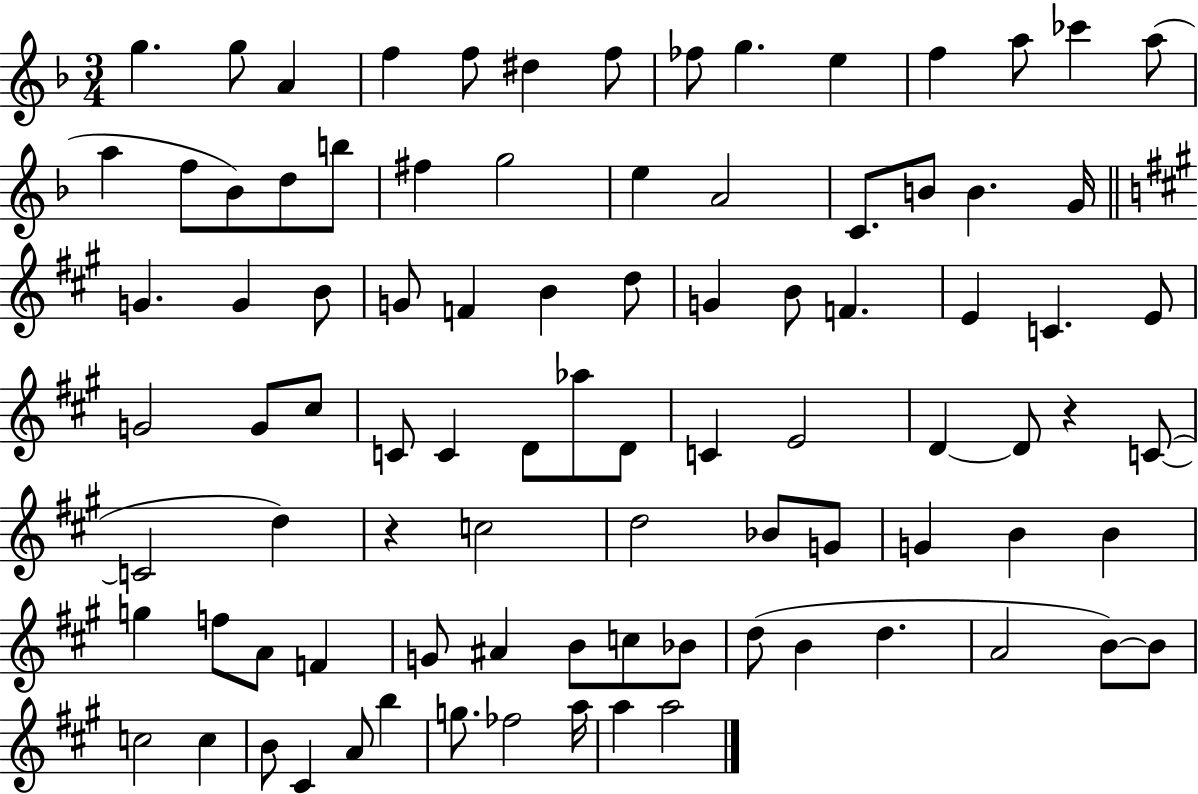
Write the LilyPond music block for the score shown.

{
  \clef treble
  \numericTimeSignature
  \time 3/4
  \key f \major
  g''4. g''8 a'4 | f''4 f''8 dis''4 f''8 | fes''8 g''4. e''4 | f''4 a''8 ces'''4 a''8( | \break a''4 f''8 bes'8) d''8 b''8 | fis''4 g''2 | e''4 a'2 | c'8. b'8 b'4. g'16 | \break \bar "||" \break \key a \major g'4. g'4 b'8 | g'8 f'4 b'4 d''8 | g'4 b'8 f'4. | e'4 c'4. e'8 | \break g'2 g'8 cis''8 | c'8 c'4 d'8 aes''8 d'8 | c'4 e'2 | d'4~ d'8 r4 c'8~( | \break c'2 d''4) | r4 c''2 | d''2 bes'8 g'8 | g'4 b'4 b'4 | \break g''4 f''8 a'8 f'4 | g'8 ais'4 b'8 c''8 bes'8 | d''8( b'4 d''4. | a'2 b'8~) b'8 | \break c''2 c''4 | b'8 cis'4 a'8 b''4 | g''8. fes''2 a''16 | a''4 a''2 | \break \bar "|."
}